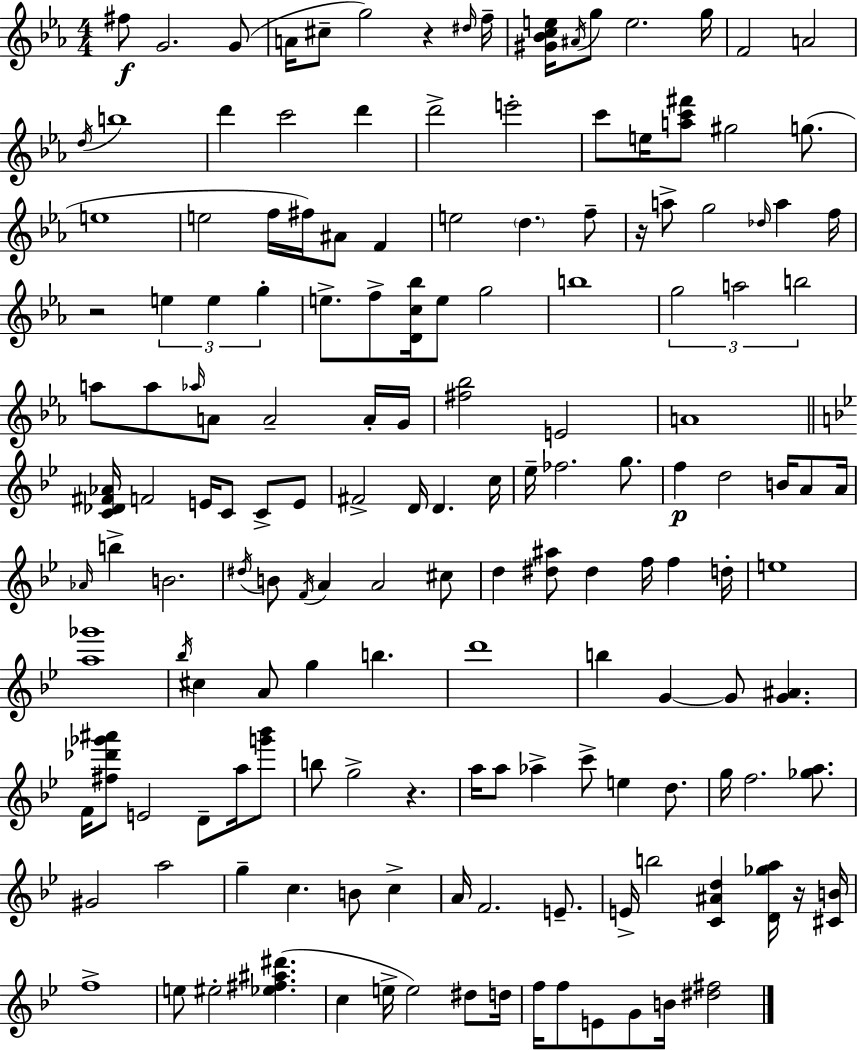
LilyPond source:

{
  \clef treble
  \numericTimeSignature
  \time 4/4
  \key c \minor
  fis''8\f g'2. g'8( | a'16 cis''8-- g''2) r4 \grace { dis''16 } f''16-- | <gis' bes' c'' e''>16 \acciaccatura { ais'16 } g''8 e''2. g''16 | f'2 a'2 | \break \acciaccatura { d''16 } b''1 | d'''4 c'''2 d'''4 | d'''2-> e'''2-. | c'''8 e''16 <a'' c''' fis'''>8 gis''2 g''8.( | \break e''1 | e''2 f''16 fis''16) ais'8 f'4 | e''2 \parenthesize d''4. f''8-- | r16 a''8-> g''2 \grace { des''16 } a''4 f''16 | \break r2 \tuplet 3/2 { e''4 e''4 g''4-. } | e''8.-> f''8-> <d' c'' bes''>16 e''8 g''2 | b''1 | \tuplet 3/2 { g''2 a''2 b''2 } | \break a''8 a''8 \grace { aes''16 } a'8 a'2-- a'16-. g'16 | <fis'' bes''>2 e'2 | a'1 | \bar "||" \break \key g \minor <c' des' fis' aes'>16 f'2 e'16 c'8 c'8-> e'8 | fis'2-> d'16 d'4. c''16 | ees''16-- fes''2. g''8. | f''4\p d''2 b'16 a'8 a'16 | \break \grace { aes'16 } b''4-> b'2. | \acciaccatura { dis''16 } b'8 \acciaccatura { f'16 } a'4 a'2 cis''8 | d''4 <dis'' ais''>8 dis''4 f''16 f''4 d''16-. | e''1 | \break <a'' ges'''>1 | \acciaccatura { bes''16 } cis''4 a'8 g''4 b''4. | d'''1 | b''4 g'4~ g'8 <g' ais'>4. | \break f'16 <fis'' des''' ges''' ais'''>8 e'2 d'8-- a''16 <g''' bes'''>8 | b''8 g''2-> r4. | a''16 a''8 aes''4-> c'''8-> e''4 d''8. | g''16 f''2. <ges'' a''>8. | \break gis'2 a''2 | g''4-- c''4. b'8 c''4-> | a'16 f'2. e'8.-- | e'16-> b''2 <c' ais' d''>4 <d' ges'' a''>16 r16 <cis' b'>16 | \break f''1-> | e''8 eis''2-. <ees'' fis'' ais'' dis'''>4.( | c''4 e''16-> e''2) dis''8 d''16 | f''16 f''8 e'8 g'8 b'16 <dis'' fis''>2 | \break \bar "|."
}